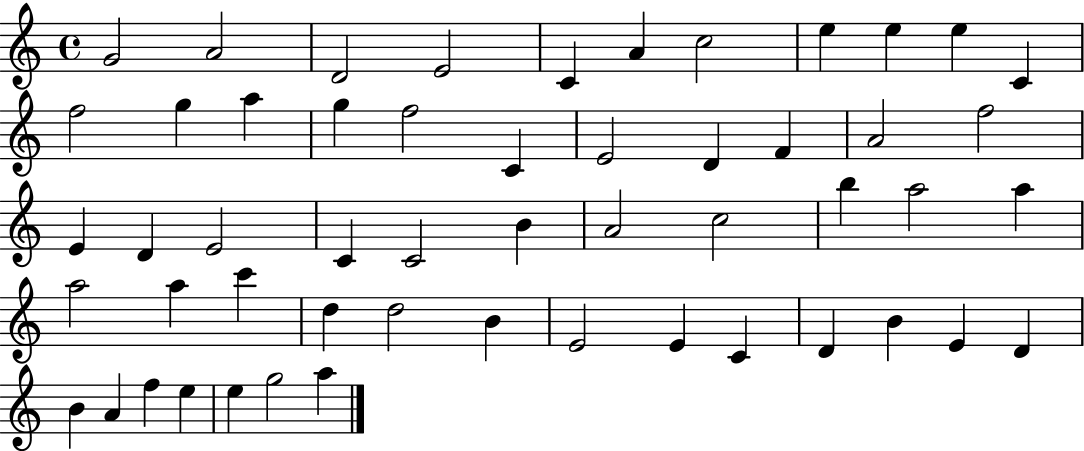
G4/h A4/h D4/h E4/h C4/q A4/q C5/h E5/q E5/q E5/q C4/q F5/h G5/q A5/q G5/q F5/h C4/q E4/h D4/q F4/q A4/h F5/h E4/q D4/q E4/h C4/q C4/h B4/q A4/h C5/h B5/q A5/h A5/q A5/h A5/q C6/q D5/q D5/h B4/q E4/h E4/q C4/q D4/q B4/q E4/q D4/q B4/q A4/q F5/q E5/q E5/q G5/h A5/q